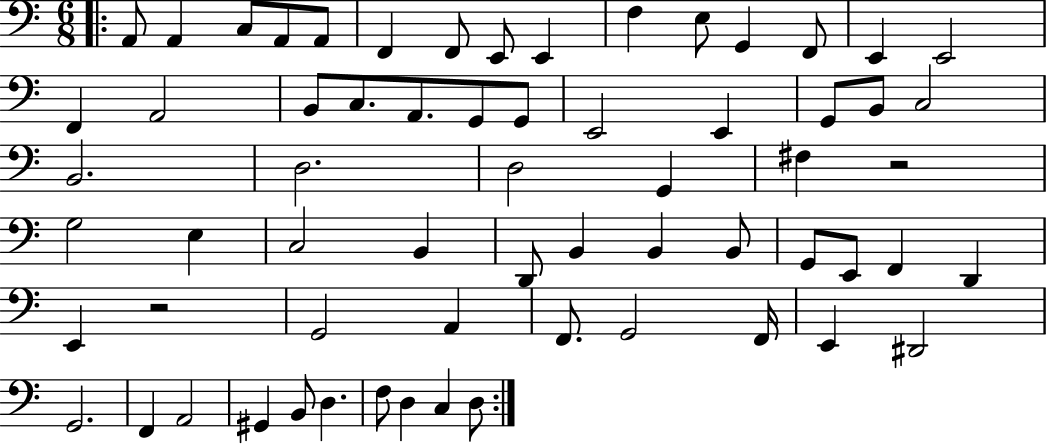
A2/e A2/q C3/e A2/e A2/e F2/q F2/e E2/e E2/q F3/q E3/e G2/q F2/e E2/q E2/h F2/q A2/h B2/e C3/e. A2/e. G2/e G2/e E2/h E2/q G2/e B2/e C3/h B2/h. D3/h. D3/h G2/q F#3/q R/h G3/h E3/q C3/h B2/q D2/e B2/q B2/q B2/e G2/e E2/e F2/q D2/q E2/q R/h G2/h A2/q F2/e. G2/h F2/s E2/q D#2/h G2/h. F2/q A2/h G#2/q B2/e D3/q. F3/e D3/q C3/q D3/e